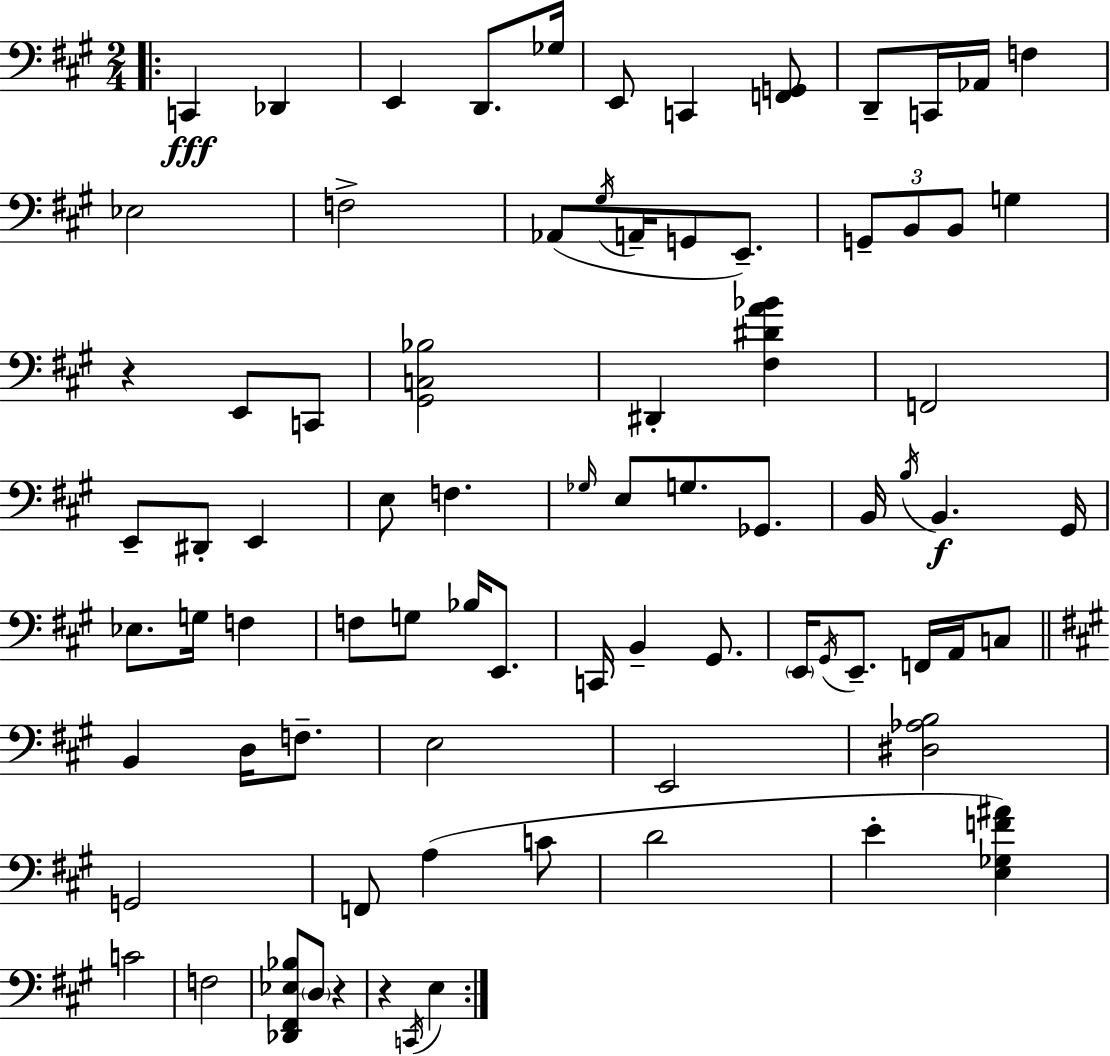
X:1
T:
M:2/4
L:1/8
K:A clef=bass
|: !fff!=C,,2 _D,,2 | E,,2 D,,3/2 _G,/2 | E,, =C,,2 [=F,,=G,,] | !tenuto!D,, =C,,/2 _A,,/2 =F,2 |
_E,4 | !accent!=F,4 | (_A,, {/G,/2} !tenuto!=A,,/2 =G,, !tenuto!E,,3/2) | (3!tenuto!=G,, B,, B,, =G,2 |
z2 E,, =C,, | [G,,=C,_B,]4 | .^D,,2 [F,^DA_B]2 | =F,,4 |
!tenuto!E,, .^D,, E,,2 | E, =F,3 | {_G,/2} E, =G,3/2 _G,,3/2 | B,,/2 {/B,/2} !f!B,,3 G,,/2 |
_E,3/2 =G,/2 =F,2 | =F, =G, _B,/2 E,,3/2 | =C,,/2 !tenuto!B,,2 G,,3/2 | E,,/2 {/G,,/2} !tenuto!E,,3/2 =F,,/2 A,,/2 =C, ||
K:A clef=bass
B,,2 D,/2 !tenuto!=F,3/2 | E,4 | E,,4 | [^D,_A,B,]4 |
=G,,4 | =F,, (A,2 =C | D4 | .E2 [E,_G,=F^A]2) |
=C4 | =F,4 | [_D,,F,,_E,_B,] =D, z2 | z2 {/=C,,/2} E,2 :|